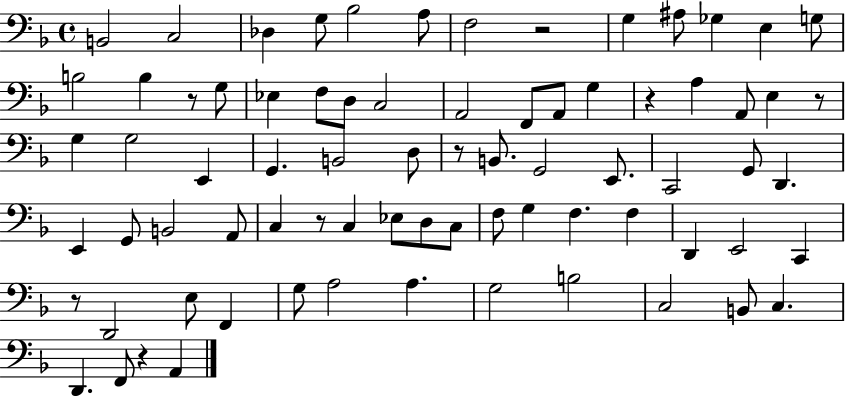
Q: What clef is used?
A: bass